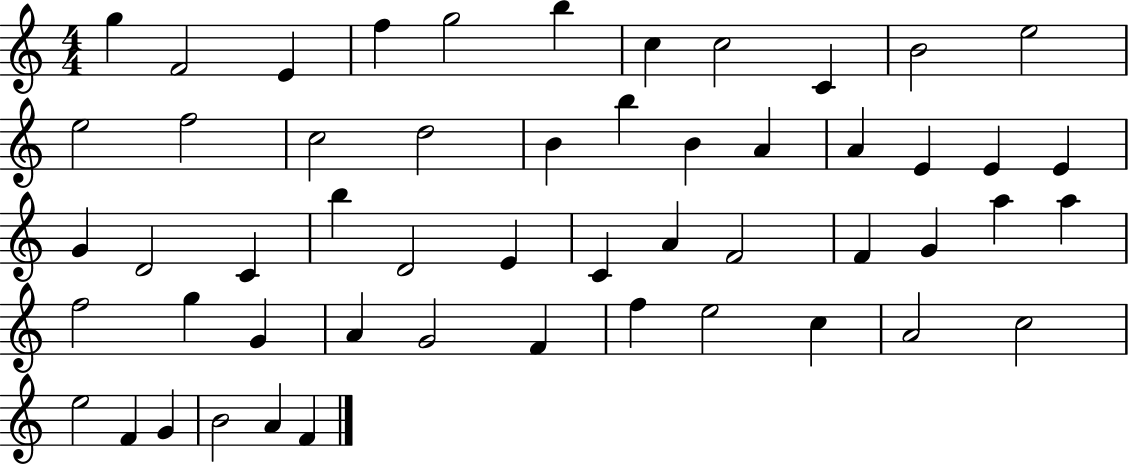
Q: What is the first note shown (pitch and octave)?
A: G5